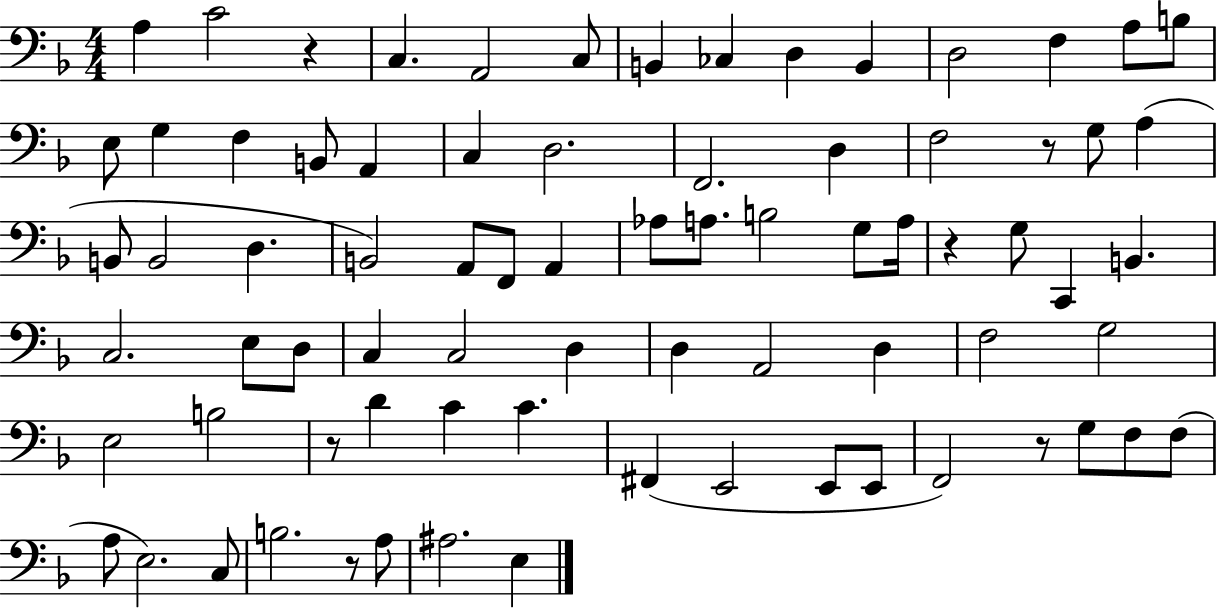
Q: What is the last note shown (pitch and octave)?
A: E3